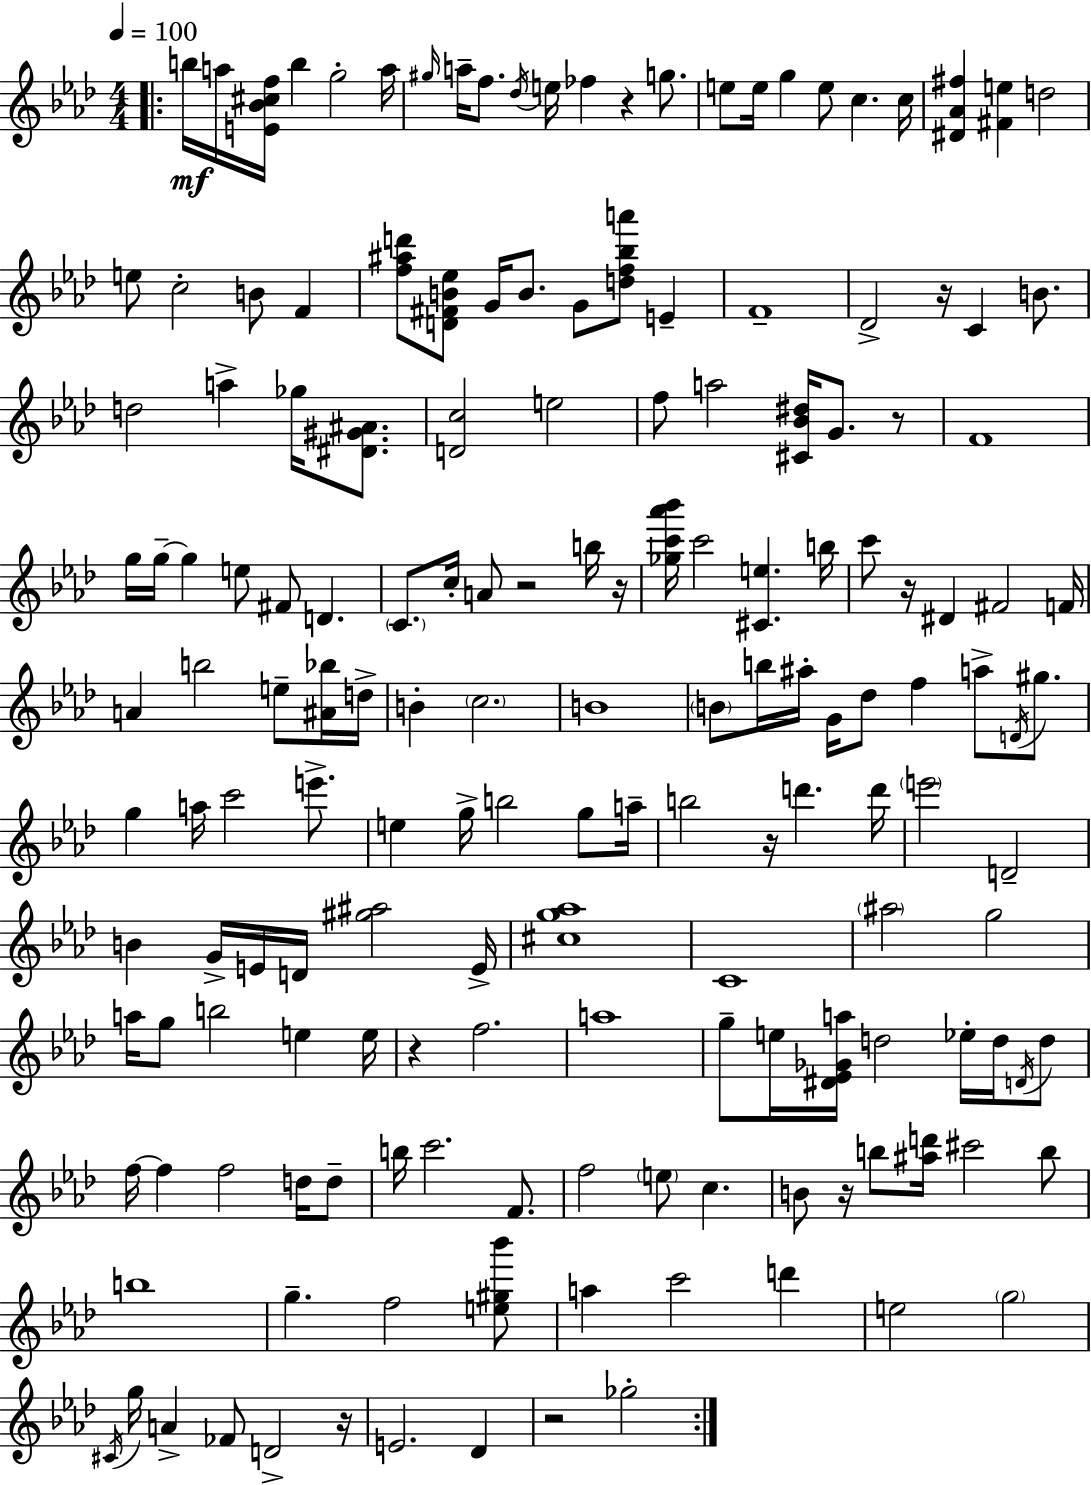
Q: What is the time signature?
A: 4/4